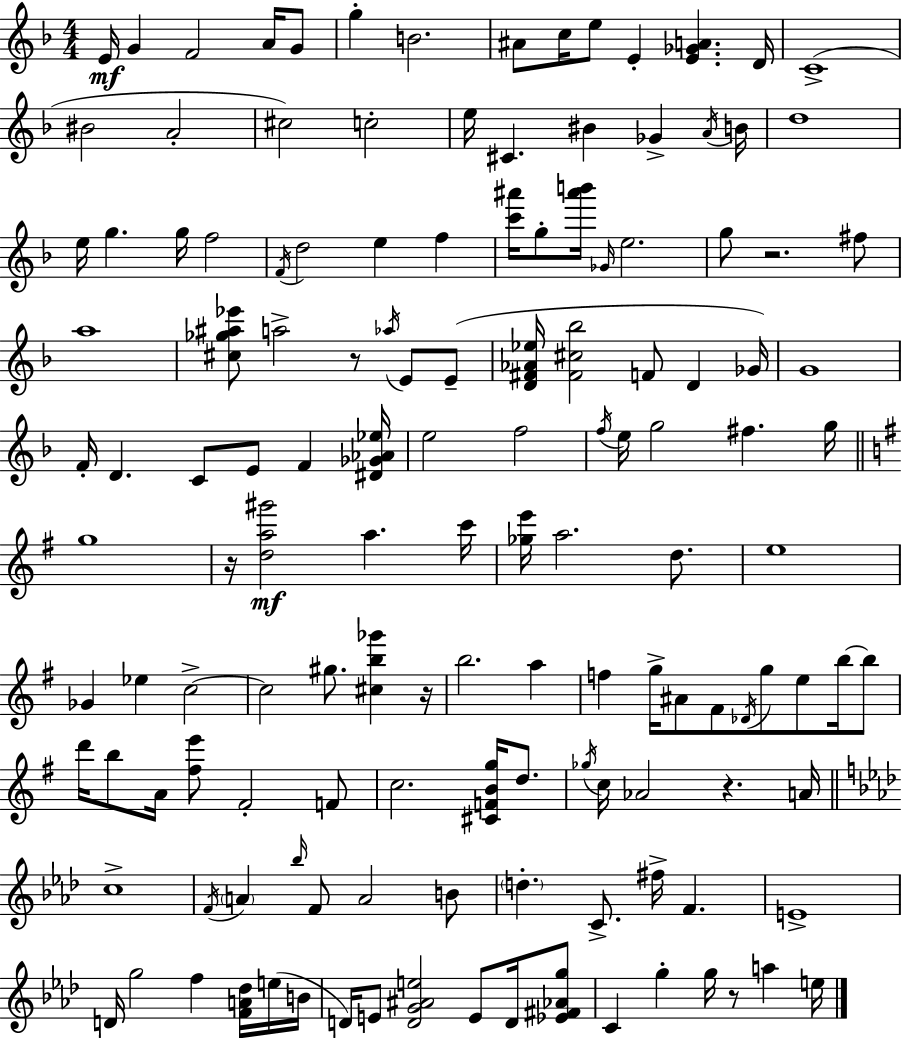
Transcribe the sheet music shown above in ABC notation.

X:1
T:
M:4/4
L:1/8
K:F
!mf!E/2 G2 F4 A/2 G | .g2 =B6 | ^A c/2 e .E2 [E_G=A]3 D/2 | (!accent!C8 |
^B4 .A4 | ^c4) .=c4 | e/2 ^C3 ^B2 !accent!_G2 {/A/2} =B/2 | d8 |
e/2 g3 g/2 f4 | {/F/2} d4 e2 f2 | [c'^a']/2 .g [^a'=b']/2 {_G/2} e6 | g z6 ^f |
a8 | [^c_g^a_e'] !accent!=a4 z {/_a/2} =E (!tenuto!=E | [D^F_A_e]/2 [^F^cb]4 =F D2 _G/2) | G8 |
.F/2 D3 C E F2 [^D_G_A_e]/2 | e4 f4 | {/f/2} e/2 g4 ^f3 g/2 ||
K:Em
g8 | z/2 !mf![da^g']4 a3 c'/2 | [_ge']/2 a6 d3/2 | e8 |
_G2 _e2 !accent!c4- | c4 ^g3/2 [^cb_g']2 z/2 | b6 a2 | =f2 !accent!g/2 ^A ^F {/_D/2} g e b/2- b |
d'/2 b A/2 [fe'] .F4 =F | c6 [^C=FBg]/2 d3/2 | {/_g/2} c/2 _A4 z3 =A/2 ||
K:Ab
!accent!c8 | {/F/2} =A2 {b/2} F =A4 =B | .=d3 !accent!C3/2 !accent!^f/2 =F3 | !accent!=E8 |
=D/2 g4 f2 [F=A_d]/2 (=e/2 =B/2 | =D/2) =E [=DG^A=e]4 =E =D/2 [_E^F_Ag] | C2 .g2 g/2 z =a2 =e/2 |]